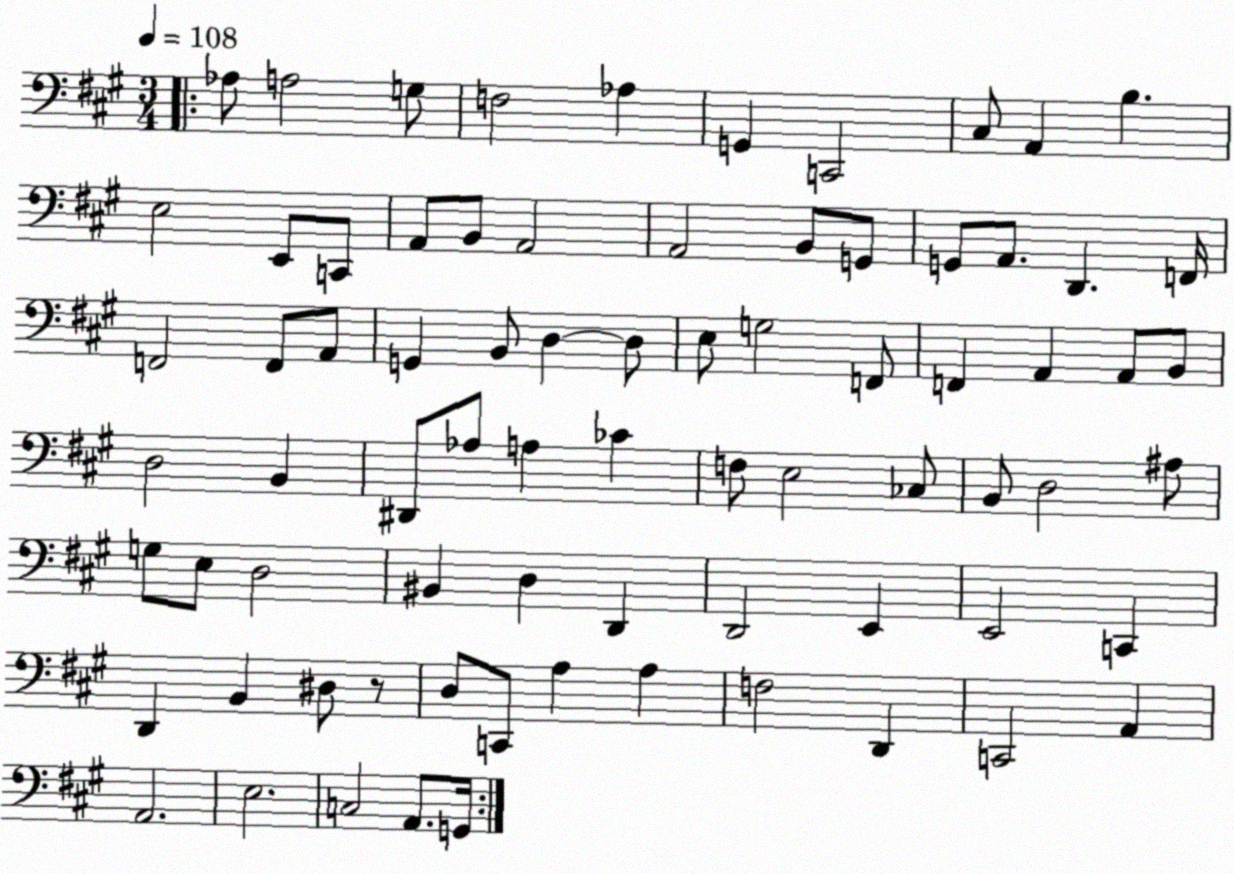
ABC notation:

X:1
T:
M:3/4
L:1/8
Q:1/4=108
K:A clef=bass
|: _A, =A,4 =G, | =F,4 _A,2 | =G,,2 =C,,4 | C, A,,2 B,3 |
E,4 E,, =C,, | A,, B,, A,,4 | A,,4 B,, =G,, | =G,, A,,3/2 D,,3 =F,,/2 |
=F,,4 =F,, A,, | =G,,2 B,, D,2- D, | E, =G,4 =F,, | =F,,2 A,,2 A,, B,, |
D,4 B,,2 | ^D,, _A, =A,2 _C2 | =F, E,4 _C, | B,, D,4 ^A, |
=G, E, D,4 | ^B,,2 D,2 D,,2 | D,,4 E,,2 | E,,4 =C,,2 |
D,,2 B,,2 ^D, z | D, =C,, A,2 A,2 | =F,4 D,,2 | =C,,4 A,,2 |
A,,6 | E,6 | =C,4 A,,3/2 =G,,/2 :|